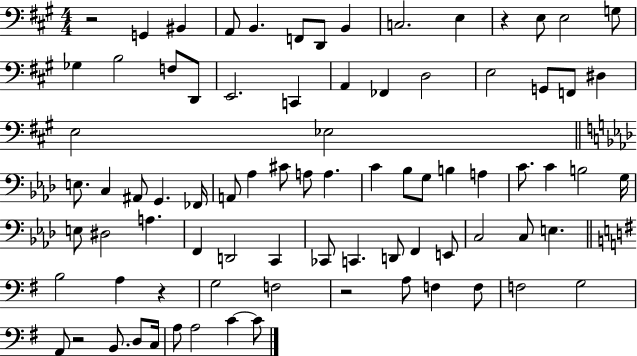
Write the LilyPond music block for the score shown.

{
  \clef bass
  \numericTimeSignature
  \time 4/4
  \key a \major
  r2 g,4 bis,4 | a,8 b,4. f,8 d,8 b,4 | c2. e4 | r4 e8 e2 g8 | \break ges4 b2 f8 d,8 | e,2. c,4 | a,4 fes,4 d2 | e2 g,8 f,8 dis4 | \break e2 ees2 | \bar "||" \break \key aes \major e8. c4 ais,8 g,4. fes,16 | a,8 aes4 cis'8 a8 a4. | c'4 bes8 g8 b4 a4 | c'8. c'4 b2 g16 | \break e8 dis2 a4. | f,4 d,2 c,4 | ces,8 c,4. d,8 f,4 e,8 | c2 c8 e4. | \break \bar "||" \break \key g \major b2 a4 r4 | g2 f2 | r2 a8 f4 f8 | f2 g2 | \break a,8 r2 b,8. d8 c16 | a8 a2 c'4~ c'8 | \bar "|."
}